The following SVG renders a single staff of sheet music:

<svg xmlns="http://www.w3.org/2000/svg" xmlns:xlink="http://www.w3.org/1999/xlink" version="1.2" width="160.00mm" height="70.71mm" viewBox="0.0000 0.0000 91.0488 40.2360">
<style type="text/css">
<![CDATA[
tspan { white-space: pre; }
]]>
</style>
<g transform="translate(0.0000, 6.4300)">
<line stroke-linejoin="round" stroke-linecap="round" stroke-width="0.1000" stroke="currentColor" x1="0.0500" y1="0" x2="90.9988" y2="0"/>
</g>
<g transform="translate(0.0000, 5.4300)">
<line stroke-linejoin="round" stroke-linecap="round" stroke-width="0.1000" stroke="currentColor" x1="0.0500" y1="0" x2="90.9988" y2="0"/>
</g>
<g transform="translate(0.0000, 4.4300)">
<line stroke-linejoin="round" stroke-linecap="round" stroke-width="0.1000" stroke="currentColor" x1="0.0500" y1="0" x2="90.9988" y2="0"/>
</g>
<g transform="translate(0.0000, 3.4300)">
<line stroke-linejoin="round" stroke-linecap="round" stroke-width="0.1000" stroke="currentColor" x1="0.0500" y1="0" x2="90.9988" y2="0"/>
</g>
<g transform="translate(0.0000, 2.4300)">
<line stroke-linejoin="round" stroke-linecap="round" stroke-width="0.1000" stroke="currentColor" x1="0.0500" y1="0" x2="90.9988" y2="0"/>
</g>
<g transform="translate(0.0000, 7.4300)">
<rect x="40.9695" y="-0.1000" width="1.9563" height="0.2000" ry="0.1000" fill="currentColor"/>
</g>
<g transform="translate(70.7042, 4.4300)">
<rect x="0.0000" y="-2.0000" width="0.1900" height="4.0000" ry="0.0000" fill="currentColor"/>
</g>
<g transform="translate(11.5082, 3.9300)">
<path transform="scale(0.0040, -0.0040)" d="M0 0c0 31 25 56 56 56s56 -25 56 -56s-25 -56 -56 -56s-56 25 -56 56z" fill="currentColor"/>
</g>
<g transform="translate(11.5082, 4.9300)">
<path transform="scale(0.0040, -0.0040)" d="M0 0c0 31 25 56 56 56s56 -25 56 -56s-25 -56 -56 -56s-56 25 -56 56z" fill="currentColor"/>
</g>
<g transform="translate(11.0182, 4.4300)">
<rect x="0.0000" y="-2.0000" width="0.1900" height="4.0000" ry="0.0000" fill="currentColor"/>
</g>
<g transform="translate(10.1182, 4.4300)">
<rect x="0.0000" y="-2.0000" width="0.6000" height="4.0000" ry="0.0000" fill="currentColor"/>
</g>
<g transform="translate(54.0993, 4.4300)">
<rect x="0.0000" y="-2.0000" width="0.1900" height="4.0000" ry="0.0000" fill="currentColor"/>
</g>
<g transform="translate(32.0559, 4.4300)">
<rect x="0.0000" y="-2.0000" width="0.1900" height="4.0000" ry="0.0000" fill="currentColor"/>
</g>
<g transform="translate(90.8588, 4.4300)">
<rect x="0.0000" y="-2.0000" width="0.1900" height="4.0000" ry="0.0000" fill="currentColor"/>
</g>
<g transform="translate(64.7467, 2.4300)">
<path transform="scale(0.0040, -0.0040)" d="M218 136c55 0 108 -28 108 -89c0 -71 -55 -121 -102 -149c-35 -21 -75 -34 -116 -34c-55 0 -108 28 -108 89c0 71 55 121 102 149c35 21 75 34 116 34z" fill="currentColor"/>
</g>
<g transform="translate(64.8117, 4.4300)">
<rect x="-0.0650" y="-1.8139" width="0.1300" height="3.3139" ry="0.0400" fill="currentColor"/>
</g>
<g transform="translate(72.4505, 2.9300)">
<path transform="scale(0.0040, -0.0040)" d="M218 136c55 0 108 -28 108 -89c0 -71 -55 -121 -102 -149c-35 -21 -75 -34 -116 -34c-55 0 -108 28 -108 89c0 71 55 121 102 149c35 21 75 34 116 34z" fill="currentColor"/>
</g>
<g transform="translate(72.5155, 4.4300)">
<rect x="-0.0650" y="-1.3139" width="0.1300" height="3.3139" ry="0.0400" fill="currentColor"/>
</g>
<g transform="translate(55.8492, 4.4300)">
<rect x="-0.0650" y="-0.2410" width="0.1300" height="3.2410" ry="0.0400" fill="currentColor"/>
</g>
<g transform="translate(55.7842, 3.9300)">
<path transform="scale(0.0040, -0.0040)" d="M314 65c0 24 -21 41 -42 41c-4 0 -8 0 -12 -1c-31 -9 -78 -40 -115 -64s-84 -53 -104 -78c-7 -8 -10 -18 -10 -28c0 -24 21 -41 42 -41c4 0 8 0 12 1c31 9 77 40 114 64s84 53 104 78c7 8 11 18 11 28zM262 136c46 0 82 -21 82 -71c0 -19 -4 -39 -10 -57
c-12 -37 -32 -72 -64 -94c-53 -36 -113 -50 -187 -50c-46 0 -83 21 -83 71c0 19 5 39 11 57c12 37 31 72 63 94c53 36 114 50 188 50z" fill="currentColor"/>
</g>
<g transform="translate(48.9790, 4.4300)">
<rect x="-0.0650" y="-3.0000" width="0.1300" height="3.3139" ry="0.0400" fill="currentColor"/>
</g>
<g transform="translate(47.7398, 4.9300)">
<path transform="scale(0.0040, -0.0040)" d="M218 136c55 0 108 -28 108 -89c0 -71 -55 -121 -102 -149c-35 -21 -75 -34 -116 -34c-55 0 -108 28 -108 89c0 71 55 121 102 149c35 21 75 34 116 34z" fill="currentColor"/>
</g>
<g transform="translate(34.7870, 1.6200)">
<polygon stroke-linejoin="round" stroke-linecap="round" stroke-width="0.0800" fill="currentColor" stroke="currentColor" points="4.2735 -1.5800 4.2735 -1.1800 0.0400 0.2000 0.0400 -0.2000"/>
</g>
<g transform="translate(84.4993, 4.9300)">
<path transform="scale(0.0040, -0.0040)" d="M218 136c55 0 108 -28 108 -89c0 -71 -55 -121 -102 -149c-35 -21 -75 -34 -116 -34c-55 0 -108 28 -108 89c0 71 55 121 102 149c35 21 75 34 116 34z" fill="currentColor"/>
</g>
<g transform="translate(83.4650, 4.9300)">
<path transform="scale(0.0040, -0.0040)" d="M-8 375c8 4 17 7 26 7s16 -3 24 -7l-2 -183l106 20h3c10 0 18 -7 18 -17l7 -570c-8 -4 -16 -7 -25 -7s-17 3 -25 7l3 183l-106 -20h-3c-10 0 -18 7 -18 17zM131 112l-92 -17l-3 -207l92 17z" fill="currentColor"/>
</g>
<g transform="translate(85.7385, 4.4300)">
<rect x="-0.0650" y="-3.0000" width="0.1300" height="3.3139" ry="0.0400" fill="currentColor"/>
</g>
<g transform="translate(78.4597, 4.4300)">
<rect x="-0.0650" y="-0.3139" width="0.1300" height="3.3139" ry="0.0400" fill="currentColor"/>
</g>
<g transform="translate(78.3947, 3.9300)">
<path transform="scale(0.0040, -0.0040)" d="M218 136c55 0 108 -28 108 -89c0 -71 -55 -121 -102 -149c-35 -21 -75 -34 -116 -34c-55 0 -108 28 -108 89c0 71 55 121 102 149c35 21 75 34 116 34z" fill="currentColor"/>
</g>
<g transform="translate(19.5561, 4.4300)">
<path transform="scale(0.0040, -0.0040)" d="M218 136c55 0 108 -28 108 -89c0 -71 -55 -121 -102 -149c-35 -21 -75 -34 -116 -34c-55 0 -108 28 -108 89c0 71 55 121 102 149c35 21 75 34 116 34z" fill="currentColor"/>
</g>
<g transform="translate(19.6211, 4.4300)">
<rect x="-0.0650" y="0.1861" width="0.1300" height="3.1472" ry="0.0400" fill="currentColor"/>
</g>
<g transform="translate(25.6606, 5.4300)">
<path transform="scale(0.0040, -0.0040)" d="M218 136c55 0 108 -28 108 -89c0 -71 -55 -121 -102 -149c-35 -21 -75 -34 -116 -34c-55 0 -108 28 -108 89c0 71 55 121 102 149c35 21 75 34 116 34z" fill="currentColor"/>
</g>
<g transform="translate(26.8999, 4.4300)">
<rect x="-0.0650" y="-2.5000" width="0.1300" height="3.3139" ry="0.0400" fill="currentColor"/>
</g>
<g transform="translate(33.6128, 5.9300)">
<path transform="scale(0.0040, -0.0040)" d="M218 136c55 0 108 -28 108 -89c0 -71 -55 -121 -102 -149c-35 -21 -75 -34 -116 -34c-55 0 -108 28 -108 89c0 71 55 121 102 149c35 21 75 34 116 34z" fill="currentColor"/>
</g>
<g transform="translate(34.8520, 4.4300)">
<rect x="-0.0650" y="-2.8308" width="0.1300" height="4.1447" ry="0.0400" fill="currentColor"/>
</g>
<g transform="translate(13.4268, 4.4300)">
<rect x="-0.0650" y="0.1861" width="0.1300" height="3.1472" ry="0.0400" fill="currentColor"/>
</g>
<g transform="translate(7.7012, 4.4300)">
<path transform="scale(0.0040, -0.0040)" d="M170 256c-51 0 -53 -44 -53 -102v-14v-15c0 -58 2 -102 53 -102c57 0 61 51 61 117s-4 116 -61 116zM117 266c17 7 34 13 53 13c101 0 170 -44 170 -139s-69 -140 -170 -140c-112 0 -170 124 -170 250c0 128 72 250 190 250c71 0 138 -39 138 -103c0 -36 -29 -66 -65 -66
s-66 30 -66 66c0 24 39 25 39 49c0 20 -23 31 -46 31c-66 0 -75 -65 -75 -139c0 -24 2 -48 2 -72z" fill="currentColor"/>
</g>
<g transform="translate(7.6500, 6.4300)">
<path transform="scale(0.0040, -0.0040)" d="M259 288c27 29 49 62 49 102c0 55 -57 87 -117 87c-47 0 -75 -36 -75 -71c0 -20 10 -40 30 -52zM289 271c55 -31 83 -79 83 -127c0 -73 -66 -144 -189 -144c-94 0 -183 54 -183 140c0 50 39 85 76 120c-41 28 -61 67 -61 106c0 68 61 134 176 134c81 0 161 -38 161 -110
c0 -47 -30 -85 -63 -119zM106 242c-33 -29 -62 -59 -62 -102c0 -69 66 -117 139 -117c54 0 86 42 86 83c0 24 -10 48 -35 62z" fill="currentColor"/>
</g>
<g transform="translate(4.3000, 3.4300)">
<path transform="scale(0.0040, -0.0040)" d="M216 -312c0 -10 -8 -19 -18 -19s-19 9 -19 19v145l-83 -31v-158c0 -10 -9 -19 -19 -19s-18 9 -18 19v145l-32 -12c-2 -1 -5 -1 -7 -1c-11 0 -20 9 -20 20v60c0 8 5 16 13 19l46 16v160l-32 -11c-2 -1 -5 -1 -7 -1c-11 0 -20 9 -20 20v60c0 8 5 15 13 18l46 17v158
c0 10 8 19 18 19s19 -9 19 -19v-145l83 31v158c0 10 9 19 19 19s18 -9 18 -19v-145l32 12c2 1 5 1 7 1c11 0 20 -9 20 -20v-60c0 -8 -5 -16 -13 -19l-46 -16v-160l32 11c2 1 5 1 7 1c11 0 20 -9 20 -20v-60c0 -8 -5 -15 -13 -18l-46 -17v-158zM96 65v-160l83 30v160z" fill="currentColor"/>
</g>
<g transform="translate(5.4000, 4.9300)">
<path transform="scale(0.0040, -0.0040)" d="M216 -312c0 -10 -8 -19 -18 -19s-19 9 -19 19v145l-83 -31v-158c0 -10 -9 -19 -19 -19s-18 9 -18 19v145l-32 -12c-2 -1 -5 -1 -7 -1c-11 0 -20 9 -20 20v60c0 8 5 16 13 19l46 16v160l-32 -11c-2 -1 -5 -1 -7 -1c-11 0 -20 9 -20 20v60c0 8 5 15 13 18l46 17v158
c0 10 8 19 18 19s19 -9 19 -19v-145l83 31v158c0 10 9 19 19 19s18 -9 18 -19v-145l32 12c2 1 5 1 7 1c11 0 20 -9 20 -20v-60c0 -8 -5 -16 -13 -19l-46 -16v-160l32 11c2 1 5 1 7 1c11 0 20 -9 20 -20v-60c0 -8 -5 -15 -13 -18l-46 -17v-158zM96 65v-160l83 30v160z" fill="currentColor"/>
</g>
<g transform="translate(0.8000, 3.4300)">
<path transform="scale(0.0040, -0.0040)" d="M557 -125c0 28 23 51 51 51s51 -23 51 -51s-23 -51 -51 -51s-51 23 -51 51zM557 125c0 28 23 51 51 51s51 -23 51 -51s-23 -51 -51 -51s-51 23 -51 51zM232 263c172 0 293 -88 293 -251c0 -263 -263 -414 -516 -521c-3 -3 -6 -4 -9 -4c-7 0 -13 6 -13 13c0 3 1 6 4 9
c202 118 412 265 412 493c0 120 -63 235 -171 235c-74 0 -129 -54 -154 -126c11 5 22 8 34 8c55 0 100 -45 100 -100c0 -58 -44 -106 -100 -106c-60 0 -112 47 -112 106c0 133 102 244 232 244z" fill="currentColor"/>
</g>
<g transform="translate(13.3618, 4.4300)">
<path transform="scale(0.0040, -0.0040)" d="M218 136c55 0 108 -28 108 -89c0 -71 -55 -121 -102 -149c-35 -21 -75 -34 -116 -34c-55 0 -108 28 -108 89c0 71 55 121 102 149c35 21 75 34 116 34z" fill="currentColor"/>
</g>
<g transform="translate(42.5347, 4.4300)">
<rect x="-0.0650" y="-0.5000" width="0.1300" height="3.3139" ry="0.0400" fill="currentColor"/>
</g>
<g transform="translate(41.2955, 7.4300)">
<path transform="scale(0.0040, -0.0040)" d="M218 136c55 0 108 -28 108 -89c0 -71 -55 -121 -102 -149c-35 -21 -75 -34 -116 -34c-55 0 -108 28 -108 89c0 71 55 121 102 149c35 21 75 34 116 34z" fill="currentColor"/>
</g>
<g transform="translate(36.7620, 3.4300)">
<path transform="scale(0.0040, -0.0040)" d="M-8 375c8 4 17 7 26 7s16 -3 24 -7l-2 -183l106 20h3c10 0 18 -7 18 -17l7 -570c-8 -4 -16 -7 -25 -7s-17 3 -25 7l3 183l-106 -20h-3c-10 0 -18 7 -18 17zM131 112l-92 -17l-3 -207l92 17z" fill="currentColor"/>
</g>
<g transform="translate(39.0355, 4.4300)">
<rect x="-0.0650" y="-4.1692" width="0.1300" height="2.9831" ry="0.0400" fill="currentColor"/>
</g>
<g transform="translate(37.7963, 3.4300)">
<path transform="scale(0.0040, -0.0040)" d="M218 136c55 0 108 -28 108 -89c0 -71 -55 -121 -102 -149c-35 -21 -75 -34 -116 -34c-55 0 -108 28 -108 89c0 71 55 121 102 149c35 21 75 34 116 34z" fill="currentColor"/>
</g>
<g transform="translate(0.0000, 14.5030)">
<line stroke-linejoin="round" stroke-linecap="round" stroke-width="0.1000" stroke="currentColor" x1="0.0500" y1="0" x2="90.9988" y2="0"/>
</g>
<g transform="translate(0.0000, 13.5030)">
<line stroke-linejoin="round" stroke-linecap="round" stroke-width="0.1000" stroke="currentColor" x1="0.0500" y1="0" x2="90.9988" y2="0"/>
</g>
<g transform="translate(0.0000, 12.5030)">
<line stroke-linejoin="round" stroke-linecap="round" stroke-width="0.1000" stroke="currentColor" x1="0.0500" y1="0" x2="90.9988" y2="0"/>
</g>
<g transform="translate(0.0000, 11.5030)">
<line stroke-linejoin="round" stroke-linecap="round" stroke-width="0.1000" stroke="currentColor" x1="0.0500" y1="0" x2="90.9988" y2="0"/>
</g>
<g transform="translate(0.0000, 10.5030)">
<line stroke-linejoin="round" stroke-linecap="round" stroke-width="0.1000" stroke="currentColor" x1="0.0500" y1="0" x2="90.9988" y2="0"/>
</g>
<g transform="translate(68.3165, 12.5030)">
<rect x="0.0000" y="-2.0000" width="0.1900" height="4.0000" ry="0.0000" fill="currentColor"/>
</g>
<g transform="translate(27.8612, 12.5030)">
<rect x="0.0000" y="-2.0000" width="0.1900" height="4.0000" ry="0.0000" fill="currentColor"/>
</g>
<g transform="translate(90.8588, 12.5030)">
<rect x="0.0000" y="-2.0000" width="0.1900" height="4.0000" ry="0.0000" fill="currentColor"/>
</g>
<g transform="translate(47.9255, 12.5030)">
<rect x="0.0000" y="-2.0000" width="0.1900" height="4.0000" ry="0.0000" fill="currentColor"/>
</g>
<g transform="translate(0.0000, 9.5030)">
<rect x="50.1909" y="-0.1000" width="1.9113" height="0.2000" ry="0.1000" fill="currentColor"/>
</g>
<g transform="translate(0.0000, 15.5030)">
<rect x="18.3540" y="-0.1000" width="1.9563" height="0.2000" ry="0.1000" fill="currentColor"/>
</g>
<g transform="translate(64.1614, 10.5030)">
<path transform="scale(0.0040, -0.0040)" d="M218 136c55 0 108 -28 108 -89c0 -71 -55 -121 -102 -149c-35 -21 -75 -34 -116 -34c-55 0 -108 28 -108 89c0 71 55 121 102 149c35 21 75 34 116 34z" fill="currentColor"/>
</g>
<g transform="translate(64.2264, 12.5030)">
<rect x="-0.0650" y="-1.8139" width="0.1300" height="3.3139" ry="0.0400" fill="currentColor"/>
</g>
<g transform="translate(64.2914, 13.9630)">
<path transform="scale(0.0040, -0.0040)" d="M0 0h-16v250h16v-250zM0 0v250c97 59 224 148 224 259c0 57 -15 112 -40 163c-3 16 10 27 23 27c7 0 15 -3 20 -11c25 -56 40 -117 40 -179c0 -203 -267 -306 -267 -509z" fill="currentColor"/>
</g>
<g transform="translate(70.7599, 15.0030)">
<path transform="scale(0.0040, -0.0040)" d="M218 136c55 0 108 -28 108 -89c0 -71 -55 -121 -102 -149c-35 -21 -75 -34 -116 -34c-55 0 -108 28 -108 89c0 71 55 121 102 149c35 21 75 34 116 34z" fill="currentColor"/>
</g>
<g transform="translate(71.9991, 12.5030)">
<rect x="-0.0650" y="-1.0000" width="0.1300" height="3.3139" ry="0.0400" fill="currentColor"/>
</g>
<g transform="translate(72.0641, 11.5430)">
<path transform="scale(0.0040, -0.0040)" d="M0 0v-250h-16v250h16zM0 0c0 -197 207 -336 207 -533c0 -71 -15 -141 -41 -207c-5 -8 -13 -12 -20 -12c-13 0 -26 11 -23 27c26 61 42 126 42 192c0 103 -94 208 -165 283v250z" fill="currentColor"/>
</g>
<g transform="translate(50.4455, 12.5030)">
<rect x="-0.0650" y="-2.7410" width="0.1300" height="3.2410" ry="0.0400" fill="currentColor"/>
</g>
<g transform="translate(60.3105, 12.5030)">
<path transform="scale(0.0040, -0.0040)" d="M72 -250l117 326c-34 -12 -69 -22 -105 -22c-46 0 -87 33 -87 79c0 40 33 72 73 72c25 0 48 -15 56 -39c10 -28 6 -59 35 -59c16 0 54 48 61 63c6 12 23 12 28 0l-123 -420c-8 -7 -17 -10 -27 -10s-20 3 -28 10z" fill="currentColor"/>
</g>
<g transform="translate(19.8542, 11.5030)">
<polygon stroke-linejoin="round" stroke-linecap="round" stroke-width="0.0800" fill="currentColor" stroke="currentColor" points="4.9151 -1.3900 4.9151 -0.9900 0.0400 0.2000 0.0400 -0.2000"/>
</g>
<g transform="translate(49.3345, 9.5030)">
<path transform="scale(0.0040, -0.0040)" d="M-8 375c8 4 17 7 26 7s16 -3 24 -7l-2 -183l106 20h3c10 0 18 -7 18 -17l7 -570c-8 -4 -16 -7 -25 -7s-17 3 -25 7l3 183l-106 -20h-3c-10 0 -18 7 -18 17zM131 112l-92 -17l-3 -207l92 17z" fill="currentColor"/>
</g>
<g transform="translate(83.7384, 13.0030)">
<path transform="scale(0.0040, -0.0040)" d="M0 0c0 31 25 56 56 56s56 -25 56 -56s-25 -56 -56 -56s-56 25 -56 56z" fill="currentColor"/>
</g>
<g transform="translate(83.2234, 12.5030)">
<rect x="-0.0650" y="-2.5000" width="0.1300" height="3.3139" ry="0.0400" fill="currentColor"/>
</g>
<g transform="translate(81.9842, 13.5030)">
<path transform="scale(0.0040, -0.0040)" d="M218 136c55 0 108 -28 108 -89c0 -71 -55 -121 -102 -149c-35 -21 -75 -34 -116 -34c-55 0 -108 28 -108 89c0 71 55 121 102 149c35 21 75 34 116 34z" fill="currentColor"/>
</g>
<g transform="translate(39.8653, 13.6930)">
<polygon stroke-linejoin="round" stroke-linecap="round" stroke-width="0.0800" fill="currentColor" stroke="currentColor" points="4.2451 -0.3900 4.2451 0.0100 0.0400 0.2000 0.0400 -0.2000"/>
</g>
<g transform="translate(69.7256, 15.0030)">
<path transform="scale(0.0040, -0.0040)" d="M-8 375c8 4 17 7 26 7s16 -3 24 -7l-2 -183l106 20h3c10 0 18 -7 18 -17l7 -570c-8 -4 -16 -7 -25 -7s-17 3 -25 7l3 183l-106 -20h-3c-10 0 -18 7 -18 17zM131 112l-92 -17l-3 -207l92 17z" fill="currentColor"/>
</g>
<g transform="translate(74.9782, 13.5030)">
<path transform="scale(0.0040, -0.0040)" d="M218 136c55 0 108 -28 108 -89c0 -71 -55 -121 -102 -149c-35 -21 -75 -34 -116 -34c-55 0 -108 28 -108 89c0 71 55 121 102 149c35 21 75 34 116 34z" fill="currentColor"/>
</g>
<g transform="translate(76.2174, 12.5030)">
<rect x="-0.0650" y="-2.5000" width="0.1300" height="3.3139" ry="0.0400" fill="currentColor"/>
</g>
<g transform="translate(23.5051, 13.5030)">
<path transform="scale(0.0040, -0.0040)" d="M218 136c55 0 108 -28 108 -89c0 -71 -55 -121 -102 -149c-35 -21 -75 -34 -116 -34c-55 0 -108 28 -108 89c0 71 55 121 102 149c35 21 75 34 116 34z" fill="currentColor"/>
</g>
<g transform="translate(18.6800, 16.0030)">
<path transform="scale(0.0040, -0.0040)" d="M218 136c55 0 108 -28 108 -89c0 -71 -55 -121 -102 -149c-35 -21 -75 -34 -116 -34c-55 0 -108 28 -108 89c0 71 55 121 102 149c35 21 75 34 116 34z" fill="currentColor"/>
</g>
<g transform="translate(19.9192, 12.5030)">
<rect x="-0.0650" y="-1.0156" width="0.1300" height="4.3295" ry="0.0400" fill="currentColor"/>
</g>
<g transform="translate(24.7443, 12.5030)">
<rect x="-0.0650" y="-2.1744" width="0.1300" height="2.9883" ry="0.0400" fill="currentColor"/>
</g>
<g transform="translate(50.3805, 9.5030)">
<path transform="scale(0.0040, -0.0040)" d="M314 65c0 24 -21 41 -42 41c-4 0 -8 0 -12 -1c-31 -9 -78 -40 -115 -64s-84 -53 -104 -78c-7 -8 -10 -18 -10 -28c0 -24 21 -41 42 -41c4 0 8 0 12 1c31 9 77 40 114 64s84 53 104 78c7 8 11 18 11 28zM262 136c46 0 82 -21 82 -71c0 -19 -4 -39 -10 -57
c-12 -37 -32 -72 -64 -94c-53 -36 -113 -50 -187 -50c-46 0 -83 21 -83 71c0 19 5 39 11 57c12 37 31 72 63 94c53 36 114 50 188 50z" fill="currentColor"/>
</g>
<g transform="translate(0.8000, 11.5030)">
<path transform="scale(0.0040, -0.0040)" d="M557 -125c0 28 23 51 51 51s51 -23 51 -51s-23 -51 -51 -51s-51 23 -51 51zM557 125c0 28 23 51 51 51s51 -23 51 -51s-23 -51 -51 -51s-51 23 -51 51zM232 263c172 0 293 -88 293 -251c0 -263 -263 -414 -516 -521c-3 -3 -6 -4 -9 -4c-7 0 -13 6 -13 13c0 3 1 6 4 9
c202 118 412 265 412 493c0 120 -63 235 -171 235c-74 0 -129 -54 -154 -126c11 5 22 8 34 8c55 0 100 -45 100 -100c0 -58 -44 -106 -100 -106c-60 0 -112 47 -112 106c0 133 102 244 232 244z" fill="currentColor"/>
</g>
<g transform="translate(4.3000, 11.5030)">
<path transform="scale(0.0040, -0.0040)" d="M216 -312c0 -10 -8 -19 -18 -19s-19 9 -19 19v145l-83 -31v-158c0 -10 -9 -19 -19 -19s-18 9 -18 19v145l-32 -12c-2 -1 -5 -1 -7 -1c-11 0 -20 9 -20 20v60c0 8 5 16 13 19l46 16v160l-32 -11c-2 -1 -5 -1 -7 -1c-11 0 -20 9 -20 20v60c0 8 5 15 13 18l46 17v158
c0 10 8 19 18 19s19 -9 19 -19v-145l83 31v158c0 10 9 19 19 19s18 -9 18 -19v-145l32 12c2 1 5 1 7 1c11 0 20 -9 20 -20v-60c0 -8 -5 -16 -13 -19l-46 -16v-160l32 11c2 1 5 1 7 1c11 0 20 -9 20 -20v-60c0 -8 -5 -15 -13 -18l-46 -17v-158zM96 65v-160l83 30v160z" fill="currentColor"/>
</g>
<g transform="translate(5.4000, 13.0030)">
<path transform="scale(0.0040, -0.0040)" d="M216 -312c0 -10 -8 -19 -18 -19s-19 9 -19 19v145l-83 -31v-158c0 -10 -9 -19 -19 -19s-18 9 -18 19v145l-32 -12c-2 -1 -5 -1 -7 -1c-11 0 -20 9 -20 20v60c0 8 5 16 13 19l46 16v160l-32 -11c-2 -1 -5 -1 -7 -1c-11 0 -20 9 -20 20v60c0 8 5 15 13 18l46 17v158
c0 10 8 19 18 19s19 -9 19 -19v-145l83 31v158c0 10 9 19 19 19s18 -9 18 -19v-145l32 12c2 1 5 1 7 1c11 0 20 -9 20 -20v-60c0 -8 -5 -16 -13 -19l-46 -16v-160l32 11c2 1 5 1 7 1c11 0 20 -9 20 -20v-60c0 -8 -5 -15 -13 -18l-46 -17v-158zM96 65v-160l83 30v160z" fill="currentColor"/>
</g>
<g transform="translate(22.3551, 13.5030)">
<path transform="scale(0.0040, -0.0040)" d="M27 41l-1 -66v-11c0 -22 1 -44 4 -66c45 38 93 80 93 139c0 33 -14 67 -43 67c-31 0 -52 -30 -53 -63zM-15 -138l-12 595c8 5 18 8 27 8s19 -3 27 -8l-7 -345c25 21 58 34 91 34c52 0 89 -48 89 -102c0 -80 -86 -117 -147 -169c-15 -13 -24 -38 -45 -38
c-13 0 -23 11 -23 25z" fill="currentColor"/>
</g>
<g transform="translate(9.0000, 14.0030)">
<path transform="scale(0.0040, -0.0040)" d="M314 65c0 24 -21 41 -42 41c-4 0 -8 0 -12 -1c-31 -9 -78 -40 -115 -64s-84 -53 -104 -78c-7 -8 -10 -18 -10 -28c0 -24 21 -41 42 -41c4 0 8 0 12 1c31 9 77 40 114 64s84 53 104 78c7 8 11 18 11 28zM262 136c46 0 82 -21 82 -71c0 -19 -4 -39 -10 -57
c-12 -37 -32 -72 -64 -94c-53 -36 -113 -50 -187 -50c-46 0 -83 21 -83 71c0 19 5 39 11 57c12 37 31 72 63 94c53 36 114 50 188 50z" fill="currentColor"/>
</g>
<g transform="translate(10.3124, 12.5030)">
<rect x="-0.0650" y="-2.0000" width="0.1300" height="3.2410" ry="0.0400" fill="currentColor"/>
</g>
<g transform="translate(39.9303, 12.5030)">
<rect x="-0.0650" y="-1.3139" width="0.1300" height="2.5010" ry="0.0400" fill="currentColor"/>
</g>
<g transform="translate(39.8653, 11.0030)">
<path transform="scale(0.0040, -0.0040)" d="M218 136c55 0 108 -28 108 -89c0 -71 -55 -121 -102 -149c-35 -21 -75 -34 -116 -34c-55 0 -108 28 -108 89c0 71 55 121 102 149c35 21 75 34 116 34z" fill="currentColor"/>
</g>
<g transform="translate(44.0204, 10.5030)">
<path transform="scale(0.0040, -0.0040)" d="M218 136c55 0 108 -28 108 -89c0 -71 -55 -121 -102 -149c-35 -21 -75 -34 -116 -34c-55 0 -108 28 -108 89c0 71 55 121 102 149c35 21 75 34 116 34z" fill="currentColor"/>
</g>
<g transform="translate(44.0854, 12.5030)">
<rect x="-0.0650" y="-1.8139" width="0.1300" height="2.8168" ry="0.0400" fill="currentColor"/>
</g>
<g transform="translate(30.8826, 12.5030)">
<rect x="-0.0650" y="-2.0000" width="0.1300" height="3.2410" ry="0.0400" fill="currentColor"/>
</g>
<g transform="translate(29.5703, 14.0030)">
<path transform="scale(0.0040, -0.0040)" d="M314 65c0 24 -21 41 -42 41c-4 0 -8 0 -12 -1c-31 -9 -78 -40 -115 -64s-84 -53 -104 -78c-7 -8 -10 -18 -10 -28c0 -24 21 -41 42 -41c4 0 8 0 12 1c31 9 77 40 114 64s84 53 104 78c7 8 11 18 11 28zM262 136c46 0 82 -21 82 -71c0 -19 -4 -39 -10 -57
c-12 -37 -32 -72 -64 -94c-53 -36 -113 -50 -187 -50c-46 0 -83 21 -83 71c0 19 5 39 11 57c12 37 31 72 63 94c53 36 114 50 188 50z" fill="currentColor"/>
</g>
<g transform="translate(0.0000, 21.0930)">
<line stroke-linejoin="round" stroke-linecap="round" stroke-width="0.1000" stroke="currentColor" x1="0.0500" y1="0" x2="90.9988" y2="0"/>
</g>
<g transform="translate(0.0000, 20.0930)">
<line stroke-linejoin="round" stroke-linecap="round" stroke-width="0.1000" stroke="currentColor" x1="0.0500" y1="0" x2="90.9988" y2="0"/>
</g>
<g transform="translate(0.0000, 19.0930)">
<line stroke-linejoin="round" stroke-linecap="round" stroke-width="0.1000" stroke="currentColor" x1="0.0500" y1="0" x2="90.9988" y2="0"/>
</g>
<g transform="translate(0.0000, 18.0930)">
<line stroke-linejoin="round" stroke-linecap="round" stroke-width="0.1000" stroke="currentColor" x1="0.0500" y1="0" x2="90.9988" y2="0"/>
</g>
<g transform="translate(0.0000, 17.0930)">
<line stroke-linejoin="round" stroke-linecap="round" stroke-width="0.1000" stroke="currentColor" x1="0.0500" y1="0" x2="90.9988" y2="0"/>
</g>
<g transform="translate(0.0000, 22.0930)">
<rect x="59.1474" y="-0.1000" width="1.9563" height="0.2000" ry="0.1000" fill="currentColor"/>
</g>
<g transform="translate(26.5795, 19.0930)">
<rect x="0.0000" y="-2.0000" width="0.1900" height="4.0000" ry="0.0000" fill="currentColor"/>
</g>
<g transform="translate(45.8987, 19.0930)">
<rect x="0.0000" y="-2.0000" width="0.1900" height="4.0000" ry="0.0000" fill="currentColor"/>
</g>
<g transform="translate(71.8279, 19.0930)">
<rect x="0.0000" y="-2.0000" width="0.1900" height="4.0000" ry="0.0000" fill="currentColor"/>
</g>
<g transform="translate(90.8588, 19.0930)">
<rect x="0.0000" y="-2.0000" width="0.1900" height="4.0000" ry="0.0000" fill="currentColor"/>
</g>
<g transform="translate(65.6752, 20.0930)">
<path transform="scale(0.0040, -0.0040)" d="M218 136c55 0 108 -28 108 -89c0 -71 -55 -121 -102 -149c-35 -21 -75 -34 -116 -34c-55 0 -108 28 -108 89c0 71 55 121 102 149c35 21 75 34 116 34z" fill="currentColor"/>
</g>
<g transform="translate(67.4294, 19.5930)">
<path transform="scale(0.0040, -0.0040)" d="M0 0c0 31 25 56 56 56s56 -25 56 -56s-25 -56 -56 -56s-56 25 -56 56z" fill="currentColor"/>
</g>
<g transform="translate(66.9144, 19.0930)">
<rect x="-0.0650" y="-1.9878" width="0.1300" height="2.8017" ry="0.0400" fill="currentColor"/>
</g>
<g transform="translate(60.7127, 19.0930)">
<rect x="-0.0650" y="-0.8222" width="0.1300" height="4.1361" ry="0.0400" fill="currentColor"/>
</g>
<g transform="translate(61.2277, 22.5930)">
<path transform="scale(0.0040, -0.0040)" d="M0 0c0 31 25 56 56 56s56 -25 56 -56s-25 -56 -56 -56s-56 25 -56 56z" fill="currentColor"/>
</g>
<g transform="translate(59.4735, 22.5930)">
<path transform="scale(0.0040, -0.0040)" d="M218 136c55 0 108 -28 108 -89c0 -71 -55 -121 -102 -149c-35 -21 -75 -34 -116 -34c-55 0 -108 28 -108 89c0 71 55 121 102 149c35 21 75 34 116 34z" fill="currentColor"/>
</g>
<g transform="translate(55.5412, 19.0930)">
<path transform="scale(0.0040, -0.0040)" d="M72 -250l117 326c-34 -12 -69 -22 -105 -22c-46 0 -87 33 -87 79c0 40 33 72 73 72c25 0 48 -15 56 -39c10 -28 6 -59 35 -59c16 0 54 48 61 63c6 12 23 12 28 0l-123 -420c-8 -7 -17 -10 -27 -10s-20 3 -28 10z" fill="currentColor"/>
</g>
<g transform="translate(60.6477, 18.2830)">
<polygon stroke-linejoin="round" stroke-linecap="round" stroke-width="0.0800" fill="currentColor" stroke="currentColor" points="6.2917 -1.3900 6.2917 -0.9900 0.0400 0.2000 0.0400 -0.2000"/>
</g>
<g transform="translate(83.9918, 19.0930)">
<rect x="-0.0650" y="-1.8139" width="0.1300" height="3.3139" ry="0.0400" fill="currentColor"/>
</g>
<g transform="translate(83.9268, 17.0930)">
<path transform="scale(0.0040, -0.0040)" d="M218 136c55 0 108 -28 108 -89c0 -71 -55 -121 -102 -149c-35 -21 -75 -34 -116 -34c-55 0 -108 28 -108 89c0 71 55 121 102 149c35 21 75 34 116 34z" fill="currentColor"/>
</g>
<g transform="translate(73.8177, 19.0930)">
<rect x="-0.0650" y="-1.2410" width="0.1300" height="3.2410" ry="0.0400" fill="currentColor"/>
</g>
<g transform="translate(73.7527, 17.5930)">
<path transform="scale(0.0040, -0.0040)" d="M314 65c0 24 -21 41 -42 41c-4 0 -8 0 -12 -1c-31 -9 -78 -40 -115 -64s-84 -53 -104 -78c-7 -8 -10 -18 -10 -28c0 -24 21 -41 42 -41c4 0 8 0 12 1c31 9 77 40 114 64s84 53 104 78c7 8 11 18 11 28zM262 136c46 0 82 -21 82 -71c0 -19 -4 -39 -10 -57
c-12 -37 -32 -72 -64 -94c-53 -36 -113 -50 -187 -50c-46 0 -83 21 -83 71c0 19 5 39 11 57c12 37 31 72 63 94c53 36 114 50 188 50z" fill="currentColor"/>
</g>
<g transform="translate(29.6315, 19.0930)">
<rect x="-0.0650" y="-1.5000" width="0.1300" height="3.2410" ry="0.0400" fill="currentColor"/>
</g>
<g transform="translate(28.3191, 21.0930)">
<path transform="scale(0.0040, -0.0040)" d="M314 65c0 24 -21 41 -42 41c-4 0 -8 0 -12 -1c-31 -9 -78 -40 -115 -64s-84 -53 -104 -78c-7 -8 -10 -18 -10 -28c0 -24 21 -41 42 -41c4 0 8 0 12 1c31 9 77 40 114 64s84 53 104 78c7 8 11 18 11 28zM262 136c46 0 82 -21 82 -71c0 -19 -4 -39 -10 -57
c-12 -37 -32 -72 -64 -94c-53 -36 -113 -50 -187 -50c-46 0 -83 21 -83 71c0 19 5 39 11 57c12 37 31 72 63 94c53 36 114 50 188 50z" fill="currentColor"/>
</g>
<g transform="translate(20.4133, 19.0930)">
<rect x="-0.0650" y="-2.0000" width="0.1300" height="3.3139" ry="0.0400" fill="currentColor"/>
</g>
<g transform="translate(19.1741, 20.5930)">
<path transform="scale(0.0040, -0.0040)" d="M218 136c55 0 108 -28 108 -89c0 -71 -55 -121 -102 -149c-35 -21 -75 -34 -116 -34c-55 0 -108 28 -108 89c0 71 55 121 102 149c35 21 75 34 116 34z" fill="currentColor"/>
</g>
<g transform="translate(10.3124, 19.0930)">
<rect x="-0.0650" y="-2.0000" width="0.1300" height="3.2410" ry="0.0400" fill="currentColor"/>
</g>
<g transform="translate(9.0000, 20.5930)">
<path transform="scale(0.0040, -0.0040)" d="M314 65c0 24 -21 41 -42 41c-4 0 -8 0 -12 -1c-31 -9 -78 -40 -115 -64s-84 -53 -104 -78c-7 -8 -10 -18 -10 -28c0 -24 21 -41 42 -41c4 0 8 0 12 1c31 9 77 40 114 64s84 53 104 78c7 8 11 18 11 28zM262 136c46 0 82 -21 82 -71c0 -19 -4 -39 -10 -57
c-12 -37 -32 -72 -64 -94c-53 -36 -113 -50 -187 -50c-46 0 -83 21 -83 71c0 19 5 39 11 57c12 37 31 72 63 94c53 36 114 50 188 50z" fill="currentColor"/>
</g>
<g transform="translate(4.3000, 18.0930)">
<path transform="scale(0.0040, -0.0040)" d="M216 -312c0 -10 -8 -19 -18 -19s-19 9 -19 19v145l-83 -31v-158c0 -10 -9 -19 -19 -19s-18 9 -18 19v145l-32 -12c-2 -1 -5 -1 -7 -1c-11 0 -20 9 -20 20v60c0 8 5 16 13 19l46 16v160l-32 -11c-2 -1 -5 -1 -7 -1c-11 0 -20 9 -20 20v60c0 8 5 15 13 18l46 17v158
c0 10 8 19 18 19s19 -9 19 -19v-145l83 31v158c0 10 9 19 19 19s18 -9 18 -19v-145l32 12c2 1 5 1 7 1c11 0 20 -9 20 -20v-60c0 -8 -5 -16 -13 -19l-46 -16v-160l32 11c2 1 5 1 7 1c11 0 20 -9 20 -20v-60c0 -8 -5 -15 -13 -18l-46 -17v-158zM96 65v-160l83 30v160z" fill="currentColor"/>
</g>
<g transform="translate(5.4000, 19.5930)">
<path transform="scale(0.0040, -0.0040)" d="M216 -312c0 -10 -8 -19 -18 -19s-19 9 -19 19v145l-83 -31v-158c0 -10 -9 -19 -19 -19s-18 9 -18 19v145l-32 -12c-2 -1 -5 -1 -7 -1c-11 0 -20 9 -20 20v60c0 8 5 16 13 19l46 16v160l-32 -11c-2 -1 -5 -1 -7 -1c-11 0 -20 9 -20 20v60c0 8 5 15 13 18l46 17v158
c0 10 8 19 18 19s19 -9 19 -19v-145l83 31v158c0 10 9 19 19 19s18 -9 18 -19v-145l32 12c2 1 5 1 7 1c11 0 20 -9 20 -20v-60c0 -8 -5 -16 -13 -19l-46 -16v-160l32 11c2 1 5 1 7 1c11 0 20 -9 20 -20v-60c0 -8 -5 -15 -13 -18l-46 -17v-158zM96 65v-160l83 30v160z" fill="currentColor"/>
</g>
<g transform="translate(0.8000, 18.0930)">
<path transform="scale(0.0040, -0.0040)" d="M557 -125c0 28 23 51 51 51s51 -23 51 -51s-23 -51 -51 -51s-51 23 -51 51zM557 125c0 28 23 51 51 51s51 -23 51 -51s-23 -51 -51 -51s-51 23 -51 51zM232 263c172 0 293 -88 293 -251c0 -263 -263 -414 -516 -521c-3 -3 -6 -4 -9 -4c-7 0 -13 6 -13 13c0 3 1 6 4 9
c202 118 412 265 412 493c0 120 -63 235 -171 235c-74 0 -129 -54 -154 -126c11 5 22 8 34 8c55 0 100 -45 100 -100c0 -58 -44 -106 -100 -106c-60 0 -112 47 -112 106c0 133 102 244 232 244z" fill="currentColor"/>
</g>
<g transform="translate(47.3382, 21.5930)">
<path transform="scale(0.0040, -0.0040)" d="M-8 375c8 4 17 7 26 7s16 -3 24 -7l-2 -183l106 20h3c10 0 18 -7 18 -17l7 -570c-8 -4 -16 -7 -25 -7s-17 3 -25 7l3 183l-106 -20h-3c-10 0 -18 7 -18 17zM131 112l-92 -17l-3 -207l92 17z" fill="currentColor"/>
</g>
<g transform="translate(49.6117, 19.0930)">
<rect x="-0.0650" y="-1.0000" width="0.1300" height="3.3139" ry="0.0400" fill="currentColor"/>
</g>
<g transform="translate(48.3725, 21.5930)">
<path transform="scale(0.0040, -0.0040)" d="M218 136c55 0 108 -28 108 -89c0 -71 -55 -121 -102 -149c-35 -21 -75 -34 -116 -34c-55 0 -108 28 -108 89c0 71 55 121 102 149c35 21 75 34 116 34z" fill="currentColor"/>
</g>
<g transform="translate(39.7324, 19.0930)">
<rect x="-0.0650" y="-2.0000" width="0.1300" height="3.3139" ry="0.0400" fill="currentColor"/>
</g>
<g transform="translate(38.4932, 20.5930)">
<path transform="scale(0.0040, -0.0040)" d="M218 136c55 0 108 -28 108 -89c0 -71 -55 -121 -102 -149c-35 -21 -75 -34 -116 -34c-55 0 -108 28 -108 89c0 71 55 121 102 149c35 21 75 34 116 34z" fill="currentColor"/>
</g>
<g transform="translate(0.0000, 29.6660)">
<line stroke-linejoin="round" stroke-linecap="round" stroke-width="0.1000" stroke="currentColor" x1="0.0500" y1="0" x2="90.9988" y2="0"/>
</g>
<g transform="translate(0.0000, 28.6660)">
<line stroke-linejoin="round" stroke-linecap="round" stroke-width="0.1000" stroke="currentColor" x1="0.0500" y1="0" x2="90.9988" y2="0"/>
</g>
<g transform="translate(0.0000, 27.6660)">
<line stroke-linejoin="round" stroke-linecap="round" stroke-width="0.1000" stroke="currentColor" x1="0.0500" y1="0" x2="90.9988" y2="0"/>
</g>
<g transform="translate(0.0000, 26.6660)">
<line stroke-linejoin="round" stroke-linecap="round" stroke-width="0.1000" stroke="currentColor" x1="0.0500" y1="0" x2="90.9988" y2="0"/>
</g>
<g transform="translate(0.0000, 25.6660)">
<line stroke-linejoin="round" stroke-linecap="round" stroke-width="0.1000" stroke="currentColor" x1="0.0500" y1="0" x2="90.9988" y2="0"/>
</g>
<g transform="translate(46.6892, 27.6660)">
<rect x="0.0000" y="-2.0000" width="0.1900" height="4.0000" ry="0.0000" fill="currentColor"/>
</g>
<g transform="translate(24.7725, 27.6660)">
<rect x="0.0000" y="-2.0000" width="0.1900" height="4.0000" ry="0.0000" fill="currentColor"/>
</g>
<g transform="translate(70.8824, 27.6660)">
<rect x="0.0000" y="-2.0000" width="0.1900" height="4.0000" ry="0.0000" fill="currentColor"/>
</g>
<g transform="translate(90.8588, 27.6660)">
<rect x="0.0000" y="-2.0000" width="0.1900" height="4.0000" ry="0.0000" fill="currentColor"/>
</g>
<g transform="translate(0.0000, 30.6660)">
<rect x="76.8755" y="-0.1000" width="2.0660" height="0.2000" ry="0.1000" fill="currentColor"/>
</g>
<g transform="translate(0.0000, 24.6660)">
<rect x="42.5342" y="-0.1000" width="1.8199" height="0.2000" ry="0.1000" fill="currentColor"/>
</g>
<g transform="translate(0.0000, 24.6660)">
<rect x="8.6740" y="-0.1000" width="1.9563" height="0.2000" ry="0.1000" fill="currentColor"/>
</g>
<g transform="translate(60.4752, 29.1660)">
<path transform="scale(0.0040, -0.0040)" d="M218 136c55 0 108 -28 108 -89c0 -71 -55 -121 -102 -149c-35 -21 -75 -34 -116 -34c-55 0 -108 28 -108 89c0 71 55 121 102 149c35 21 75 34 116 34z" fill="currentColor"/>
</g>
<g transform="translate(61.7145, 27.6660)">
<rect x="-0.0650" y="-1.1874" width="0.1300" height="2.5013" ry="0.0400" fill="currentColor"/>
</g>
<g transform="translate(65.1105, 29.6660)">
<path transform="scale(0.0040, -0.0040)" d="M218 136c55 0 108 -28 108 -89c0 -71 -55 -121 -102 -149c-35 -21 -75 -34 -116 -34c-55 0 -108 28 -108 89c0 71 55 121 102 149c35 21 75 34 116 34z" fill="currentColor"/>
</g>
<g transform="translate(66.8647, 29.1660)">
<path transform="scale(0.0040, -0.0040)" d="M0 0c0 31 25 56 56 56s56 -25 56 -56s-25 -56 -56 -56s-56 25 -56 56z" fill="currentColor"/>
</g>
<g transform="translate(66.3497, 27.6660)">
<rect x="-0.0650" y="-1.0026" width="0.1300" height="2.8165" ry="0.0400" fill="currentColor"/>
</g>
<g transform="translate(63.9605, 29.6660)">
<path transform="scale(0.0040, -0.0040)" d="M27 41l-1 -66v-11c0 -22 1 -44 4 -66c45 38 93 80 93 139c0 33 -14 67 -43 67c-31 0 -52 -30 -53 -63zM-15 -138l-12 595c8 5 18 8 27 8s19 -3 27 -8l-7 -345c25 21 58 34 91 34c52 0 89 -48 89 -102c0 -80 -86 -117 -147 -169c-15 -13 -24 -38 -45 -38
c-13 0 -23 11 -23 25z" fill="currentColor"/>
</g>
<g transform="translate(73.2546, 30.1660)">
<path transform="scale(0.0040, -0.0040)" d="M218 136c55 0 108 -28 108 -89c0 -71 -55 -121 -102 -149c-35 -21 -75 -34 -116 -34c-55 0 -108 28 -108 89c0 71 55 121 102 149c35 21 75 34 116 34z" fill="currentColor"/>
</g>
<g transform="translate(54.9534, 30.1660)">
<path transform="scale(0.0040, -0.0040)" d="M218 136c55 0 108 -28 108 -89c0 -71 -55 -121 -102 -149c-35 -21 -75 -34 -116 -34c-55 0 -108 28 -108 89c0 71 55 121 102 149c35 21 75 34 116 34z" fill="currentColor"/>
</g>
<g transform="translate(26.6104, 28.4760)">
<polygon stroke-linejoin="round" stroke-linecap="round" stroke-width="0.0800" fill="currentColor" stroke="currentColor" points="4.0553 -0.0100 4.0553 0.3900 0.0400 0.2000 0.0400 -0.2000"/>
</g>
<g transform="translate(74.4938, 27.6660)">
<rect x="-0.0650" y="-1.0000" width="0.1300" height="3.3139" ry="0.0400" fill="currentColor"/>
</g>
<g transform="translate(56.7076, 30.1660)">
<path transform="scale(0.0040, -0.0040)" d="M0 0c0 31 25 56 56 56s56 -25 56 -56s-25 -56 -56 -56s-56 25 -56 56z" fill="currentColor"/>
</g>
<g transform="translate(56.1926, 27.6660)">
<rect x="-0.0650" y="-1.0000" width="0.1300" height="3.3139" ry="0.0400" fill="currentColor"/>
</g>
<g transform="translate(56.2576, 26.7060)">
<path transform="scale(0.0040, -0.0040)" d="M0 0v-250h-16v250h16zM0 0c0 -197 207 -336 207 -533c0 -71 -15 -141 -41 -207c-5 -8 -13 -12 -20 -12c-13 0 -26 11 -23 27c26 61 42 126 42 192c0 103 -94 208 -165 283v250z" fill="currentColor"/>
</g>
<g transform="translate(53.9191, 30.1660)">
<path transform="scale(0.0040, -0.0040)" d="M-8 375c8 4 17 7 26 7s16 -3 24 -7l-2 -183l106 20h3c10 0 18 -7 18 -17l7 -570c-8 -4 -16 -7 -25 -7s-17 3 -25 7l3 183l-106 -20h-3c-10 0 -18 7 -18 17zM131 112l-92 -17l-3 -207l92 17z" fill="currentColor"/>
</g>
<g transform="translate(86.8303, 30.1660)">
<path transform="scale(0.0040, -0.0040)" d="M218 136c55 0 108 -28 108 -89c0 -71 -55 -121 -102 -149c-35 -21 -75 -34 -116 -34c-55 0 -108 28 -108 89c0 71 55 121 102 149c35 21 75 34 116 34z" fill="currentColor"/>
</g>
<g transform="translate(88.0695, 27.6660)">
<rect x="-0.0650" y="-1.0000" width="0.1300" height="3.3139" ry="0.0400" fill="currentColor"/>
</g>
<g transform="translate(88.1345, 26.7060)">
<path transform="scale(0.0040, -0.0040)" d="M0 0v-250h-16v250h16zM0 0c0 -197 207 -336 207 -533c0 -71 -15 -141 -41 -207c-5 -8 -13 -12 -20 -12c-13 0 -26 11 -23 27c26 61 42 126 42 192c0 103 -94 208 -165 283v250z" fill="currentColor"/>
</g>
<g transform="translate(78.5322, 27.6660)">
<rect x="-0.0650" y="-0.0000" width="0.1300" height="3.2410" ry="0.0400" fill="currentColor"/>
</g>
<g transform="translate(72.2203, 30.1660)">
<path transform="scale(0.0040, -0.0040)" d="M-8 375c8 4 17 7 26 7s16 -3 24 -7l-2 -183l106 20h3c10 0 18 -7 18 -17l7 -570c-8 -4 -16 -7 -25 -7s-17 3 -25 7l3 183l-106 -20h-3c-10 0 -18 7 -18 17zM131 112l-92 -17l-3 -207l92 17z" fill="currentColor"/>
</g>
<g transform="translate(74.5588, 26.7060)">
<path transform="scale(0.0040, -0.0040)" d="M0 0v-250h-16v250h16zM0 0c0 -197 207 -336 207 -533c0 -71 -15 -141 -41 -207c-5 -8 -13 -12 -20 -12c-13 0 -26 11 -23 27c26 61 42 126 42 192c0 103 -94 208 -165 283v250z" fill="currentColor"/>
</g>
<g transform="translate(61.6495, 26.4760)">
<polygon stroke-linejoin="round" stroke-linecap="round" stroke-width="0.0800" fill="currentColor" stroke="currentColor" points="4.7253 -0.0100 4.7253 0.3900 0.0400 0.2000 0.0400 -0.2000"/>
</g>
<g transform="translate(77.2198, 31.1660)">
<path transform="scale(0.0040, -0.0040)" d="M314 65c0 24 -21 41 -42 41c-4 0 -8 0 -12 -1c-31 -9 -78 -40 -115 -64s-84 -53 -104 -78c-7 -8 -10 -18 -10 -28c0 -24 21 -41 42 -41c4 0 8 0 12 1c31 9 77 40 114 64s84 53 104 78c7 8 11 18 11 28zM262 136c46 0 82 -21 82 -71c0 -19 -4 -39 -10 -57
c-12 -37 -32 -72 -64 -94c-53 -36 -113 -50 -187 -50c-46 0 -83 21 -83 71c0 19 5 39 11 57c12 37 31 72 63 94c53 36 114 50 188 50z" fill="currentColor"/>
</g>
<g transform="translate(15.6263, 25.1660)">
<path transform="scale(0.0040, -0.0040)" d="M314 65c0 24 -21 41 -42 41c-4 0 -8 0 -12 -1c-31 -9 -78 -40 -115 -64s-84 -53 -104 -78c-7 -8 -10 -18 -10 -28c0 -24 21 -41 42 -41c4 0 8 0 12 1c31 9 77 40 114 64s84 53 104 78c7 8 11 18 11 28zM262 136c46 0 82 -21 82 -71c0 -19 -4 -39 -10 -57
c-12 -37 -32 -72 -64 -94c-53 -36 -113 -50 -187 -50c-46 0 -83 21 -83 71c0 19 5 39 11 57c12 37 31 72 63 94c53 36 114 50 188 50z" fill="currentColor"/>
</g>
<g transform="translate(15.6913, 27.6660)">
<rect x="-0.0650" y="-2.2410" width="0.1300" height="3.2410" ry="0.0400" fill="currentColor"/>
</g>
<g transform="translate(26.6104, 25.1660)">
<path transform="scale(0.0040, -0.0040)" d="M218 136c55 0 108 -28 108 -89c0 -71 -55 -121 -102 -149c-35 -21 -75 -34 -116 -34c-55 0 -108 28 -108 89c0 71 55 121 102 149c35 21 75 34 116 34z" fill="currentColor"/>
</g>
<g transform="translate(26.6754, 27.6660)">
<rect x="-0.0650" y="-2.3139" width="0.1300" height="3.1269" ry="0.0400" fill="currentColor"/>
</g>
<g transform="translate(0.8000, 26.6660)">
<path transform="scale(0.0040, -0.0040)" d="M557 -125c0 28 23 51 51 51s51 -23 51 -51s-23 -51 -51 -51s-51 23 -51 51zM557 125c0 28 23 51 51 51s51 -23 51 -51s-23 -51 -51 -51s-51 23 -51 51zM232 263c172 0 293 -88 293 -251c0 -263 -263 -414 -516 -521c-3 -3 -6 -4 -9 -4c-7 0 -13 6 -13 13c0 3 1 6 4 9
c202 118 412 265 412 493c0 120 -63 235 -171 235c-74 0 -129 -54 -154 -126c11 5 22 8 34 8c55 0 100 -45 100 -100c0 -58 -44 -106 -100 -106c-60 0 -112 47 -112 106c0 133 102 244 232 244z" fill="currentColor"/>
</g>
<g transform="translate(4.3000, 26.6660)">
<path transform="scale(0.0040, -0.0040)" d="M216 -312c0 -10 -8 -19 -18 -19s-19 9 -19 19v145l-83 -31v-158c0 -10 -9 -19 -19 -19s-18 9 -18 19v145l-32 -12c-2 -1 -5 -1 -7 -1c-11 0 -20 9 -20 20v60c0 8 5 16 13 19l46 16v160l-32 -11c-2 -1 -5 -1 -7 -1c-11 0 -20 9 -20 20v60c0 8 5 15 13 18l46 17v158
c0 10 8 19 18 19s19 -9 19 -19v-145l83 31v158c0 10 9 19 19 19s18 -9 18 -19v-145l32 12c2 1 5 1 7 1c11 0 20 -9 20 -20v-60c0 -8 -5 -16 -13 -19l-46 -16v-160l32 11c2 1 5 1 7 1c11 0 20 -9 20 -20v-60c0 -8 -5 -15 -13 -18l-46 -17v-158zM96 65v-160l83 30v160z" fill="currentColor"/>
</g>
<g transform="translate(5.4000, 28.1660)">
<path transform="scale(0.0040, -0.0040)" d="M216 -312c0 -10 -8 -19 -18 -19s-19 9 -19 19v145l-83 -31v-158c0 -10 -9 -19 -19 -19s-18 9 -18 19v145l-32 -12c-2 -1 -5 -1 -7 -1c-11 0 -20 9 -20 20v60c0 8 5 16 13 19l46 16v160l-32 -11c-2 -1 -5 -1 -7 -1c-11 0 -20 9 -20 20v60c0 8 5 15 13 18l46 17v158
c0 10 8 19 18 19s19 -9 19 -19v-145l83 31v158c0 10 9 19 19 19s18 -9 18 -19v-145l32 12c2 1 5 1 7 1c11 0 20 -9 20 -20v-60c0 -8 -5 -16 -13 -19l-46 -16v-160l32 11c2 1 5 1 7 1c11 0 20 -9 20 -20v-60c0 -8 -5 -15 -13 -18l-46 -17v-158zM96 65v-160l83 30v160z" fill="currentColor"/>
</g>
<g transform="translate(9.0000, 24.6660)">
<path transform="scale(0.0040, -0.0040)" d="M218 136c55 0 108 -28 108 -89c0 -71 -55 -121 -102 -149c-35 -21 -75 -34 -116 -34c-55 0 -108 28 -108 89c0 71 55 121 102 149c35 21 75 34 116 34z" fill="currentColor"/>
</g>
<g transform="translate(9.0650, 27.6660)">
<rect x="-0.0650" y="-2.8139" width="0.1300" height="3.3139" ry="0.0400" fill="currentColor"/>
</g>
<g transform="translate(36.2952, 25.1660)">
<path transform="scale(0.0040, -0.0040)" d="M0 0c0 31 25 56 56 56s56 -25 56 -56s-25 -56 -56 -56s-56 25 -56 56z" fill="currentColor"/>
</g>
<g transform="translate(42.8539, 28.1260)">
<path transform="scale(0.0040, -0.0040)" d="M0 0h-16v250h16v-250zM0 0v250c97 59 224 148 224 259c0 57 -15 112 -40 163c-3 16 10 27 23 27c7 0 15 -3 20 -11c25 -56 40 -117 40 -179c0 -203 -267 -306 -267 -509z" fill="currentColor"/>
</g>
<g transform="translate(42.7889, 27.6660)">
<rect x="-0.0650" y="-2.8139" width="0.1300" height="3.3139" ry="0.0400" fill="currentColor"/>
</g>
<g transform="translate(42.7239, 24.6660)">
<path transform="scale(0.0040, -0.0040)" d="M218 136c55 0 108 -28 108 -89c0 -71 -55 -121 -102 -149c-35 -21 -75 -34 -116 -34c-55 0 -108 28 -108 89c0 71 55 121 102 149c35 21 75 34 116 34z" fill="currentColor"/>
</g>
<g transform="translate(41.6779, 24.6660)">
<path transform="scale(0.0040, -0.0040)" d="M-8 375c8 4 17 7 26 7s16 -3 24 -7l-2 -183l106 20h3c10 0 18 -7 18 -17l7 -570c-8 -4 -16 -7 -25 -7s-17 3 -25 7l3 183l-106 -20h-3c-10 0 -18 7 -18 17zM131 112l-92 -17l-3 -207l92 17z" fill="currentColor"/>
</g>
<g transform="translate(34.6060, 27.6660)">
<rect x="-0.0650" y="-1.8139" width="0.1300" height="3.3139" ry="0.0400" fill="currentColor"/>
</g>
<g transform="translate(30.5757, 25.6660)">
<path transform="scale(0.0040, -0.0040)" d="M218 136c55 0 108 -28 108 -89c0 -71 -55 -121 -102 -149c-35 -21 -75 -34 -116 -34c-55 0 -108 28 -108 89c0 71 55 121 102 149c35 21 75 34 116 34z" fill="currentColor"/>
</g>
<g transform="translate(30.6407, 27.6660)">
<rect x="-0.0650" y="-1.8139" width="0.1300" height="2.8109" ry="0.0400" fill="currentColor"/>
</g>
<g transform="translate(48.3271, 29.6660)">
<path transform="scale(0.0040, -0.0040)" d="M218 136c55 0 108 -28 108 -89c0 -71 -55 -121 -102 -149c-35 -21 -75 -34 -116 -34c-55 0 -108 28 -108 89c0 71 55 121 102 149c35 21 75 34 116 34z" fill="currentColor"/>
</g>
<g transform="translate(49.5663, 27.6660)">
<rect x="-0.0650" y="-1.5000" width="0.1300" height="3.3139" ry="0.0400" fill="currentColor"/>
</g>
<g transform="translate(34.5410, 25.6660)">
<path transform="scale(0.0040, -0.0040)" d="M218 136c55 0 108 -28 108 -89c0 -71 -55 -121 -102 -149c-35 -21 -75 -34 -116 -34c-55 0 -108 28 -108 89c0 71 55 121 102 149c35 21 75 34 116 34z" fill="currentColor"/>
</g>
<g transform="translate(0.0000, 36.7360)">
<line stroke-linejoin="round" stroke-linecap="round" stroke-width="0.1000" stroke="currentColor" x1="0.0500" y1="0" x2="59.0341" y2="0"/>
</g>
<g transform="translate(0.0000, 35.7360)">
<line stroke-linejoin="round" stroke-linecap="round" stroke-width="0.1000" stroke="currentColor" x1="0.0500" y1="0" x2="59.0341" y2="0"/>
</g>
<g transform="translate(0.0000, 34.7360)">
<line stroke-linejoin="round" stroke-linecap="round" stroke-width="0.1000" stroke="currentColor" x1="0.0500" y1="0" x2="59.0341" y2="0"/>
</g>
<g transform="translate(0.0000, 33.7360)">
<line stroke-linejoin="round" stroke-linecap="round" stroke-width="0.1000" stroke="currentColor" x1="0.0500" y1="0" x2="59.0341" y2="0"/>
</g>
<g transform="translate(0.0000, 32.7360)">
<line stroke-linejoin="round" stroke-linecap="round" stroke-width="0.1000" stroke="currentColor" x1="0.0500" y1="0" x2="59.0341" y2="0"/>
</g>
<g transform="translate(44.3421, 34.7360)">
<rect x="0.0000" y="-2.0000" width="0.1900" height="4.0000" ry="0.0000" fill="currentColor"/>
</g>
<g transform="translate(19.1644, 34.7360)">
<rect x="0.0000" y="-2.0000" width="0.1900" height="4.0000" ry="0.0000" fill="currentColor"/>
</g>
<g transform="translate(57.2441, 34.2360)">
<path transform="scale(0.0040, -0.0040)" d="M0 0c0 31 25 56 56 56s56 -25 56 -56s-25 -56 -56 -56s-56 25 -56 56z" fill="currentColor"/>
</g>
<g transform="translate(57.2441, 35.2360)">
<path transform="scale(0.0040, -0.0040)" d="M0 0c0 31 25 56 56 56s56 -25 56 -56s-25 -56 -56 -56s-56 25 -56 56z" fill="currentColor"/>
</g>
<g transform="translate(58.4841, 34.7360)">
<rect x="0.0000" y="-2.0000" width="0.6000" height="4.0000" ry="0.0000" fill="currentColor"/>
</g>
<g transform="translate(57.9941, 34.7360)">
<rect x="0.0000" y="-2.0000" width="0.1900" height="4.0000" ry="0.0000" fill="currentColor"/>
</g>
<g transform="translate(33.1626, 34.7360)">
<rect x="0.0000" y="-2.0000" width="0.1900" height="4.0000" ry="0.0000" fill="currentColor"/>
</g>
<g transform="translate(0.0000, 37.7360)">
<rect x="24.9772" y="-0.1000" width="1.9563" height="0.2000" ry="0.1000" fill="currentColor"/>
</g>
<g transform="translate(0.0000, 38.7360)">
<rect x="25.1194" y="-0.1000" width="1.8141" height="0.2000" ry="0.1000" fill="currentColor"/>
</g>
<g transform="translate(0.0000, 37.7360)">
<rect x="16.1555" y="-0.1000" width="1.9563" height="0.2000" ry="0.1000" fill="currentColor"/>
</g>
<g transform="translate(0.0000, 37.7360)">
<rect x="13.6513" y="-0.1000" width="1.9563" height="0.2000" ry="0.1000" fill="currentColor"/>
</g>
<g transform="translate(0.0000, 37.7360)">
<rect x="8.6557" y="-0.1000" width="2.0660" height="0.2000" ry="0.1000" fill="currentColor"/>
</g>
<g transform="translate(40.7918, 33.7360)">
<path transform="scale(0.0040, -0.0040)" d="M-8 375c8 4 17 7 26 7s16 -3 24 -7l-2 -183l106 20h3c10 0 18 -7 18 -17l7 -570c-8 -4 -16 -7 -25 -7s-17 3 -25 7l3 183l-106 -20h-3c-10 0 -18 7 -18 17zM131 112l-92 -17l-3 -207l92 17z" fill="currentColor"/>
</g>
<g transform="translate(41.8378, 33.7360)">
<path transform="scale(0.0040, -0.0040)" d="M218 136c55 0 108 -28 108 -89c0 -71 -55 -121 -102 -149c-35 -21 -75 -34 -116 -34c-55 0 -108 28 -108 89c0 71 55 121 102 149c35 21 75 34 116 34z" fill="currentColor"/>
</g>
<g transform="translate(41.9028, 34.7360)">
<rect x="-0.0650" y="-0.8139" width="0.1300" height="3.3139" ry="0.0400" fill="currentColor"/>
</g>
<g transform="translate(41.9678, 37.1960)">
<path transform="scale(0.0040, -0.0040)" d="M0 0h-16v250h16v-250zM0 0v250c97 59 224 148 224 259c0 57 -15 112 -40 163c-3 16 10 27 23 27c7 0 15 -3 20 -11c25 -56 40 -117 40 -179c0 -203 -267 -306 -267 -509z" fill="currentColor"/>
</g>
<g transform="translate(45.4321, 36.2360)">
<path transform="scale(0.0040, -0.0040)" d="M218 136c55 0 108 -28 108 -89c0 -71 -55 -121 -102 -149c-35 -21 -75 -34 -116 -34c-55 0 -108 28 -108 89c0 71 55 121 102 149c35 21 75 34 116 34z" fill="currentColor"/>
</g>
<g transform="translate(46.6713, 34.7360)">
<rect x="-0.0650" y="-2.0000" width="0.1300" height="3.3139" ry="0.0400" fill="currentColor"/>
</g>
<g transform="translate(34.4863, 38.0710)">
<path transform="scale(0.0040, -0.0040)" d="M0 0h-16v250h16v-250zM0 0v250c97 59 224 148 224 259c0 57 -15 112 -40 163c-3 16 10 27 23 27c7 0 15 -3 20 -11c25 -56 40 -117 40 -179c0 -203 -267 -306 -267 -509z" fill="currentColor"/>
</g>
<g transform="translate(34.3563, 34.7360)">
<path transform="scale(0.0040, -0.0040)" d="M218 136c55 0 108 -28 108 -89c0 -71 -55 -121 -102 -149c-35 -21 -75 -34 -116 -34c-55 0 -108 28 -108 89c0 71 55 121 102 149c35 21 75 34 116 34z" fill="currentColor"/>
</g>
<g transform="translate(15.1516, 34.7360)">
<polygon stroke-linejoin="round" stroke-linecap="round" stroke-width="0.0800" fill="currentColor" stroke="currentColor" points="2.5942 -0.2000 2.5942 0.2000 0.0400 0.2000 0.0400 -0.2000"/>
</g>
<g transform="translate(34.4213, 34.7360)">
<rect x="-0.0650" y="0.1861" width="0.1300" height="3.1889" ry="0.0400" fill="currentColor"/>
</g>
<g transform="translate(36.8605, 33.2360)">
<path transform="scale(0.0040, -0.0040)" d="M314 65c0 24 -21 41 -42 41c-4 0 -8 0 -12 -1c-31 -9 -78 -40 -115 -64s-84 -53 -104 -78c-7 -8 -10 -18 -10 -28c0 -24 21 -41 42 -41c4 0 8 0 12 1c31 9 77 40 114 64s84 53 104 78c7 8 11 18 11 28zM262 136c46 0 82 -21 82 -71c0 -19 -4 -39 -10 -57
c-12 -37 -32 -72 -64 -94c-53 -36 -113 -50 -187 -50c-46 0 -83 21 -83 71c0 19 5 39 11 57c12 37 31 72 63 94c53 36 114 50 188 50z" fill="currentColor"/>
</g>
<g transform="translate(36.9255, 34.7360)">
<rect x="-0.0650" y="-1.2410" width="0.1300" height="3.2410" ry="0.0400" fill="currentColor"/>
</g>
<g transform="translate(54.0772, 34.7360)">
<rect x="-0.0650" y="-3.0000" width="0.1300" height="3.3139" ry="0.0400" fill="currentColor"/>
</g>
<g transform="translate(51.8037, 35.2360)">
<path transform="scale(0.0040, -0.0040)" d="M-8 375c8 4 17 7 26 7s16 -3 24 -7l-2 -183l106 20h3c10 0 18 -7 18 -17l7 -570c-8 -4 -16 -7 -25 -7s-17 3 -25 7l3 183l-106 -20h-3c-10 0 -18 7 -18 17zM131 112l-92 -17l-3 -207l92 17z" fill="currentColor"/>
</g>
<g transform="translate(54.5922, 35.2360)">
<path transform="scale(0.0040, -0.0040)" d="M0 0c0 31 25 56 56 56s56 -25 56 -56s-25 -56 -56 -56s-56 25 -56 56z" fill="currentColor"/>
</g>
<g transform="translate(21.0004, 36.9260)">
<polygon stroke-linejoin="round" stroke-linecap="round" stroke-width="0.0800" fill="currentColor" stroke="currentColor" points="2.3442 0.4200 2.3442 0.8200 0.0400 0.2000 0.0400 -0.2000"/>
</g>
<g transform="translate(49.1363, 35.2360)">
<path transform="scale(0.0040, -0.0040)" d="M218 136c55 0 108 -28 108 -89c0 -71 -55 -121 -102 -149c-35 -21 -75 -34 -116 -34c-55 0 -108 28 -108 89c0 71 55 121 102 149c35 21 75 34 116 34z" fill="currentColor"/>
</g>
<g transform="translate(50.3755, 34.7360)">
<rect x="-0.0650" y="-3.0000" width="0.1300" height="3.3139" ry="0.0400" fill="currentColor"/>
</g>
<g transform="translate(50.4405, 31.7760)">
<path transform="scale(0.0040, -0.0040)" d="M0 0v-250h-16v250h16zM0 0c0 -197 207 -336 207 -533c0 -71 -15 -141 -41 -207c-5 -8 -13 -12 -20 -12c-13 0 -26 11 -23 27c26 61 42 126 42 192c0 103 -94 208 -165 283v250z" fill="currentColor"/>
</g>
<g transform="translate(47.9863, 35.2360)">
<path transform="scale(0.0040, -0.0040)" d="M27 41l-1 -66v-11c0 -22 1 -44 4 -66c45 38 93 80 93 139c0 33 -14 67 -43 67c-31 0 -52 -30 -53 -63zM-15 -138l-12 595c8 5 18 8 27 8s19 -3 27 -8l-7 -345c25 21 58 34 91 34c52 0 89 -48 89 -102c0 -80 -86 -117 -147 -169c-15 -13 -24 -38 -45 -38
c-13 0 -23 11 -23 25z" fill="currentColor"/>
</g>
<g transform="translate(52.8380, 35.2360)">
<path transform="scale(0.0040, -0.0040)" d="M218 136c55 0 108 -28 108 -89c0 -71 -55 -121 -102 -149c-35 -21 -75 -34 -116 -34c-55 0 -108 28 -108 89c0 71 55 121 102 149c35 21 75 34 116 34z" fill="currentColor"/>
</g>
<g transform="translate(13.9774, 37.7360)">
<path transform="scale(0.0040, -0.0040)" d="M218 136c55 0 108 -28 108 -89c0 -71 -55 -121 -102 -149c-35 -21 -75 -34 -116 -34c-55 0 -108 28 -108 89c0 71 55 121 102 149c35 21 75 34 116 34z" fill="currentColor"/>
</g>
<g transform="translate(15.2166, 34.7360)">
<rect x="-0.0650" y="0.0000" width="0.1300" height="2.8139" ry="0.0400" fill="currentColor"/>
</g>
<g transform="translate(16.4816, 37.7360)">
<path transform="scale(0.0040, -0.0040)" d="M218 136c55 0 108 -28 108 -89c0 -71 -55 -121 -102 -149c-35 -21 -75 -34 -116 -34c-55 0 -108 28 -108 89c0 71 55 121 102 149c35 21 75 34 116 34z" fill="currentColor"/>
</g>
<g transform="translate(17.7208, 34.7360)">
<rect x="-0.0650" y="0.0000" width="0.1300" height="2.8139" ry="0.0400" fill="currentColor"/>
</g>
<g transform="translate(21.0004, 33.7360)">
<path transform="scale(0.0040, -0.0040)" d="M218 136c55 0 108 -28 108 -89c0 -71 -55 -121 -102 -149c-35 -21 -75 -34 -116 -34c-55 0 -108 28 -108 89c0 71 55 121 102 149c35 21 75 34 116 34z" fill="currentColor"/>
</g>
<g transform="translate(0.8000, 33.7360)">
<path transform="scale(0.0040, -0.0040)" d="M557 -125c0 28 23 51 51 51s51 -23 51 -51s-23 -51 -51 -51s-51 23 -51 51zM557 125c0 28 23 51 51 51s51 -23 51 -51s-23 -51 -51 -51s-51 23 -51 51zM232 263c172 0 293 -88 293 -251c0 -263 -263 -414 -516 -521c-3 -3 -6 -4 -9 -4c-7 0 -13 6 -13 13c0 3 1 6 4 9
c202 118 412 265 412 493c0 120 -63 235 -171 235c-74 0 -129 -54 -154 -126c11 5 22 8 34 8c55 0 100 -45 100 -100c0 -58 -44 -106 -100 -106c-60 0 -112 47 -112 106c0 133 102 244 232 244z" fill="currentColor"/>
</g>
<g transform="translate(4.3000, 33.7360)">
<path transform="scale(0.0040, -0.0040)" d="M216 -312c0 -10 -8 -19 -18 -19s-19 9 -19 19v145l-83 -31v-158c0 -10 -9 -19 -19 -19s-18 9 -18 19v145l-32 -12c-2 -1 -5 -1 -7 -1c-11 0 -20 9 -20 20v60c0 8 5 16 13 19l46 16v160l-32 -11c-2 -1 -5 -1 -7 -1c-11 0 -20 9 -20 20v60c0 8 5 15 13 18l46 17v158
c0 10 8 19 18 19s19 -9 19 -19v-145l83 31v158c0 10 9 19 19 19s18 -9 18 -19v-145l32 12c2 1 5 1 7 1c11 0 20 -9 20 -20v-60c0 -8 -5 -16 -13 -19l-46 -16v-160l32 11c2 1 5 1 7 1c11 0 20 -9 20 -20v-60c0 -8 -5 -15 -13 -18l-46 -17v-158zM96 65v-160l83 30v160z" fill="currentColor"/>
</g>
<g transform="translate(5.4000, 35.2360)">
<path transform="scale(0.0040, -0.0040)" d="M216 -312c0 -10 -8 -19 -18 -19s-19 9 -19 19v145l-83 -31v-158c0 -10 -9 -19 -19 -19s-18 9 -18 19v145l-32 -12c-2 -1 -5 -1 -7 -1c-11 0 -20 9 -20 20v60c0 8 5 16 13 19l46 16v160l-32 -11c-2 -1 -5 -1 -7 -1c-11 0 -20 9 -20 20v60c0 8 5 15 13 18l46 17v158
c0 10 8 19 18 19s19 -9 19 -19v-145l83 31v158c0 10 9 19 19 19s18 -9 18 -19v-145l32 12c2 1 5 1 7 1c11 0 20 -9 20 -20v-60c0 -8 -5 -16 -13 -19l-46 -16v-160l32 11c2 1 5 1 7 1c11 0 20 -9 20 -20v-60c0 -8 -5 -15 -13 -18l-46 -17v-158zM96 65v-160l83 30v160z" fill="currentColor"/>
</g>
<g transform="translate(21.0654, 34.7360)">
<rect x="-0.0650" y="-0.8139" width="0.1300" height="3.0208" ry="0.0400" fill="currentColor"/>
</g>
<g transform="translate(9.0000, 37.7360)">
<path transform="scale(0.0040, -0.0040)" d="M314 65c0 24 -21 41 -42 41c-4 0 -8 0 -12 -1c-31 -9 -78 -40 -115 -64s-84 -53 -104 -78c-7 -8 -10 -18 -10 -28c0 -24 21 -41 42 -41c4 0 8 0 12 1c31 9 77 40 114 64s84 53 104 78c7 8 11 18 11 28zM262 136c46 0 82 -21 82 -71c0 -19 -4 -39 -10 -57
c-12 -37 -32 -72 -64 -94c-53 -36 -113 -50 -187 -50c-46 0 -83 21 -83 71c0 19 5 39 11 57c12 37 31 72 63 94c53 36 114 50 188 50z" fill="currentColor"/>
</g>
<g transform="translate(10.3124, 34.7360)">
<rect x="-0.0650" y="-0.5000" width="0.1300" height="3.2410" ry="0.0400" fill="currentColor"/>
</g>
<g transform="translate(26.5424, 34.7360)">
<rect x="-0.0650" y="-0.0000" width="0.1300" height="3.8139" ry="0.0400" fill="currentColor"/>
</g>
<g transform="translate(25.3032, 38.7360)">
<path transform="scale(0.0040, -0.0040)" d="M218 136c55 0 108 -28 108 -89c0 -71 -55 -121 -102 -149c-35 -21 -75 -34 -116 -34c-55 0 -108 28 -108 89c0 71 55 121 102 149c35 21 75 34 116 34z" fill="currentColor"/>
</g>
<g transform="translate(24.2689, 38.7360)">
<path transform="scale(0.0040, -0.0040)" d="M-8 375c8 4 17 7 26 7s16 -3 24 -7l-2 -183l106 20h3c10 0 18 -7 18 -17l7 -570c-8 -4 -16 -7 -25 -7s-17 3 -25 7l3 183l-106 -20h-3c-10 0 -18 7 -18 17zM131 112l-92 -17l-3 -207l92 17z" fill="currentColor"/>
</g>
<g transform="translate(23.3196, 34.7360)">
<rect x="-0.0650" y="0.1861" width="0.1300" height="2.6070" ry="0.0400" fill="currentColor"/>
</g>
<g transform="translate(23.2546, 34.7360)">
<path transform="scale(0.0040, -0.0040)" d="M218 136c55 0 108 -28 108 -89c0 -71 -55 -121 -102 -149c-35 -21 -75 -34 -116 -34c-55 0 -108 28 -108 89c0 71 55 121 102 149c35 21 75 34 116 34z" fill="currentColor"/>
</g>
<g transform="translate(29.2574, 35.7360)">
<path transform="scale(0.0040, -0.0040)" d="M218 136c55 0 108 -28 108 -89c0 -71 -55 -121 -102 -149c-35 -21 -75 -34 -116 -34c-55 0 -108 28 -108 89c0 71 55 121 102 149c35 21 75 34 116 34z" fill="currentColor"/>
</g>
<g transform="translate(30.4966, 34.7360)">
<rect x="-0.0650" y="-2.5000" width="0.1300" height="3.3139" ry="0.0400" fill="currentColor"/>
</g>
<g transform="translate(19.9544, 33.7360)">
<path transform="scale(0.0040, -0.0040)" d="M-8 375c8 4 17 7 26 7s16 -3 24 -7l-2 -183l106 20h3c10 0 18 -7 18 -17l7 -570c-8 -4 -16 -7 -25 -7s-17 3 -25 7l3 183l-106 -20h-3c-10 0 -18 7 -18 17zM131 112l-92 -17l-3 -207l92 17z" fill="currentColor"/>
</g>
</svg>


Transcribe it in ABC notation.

X:1
T:
M:6/8
L:1/8
K:D clef=bass
|: D,2 D,2 B,,2 | A,, =F, E,,2 C,2 | E,4 A,2 | G,2 E,2 =C,2 |
A,,4 D,, _B,, | A,,4 G, A, | =C4 z A, | =F,, B,,2 B,,3 |
A,,4 A,,2 | G,,4 A,,2 | =F,,2 z D,,3/2 B,,3/2 | G,4 A,2 |
C2 B,4 | B, A, A,3 =C | G,,2 =F,,3/2 A,, _G,,3/2 | =F,, D,,4 =F,, |
E,,4 E,, E,, | =F, D, =C,,2 B,,2 | D, G,4 =F, | A,,2 _C, =C,3 :|